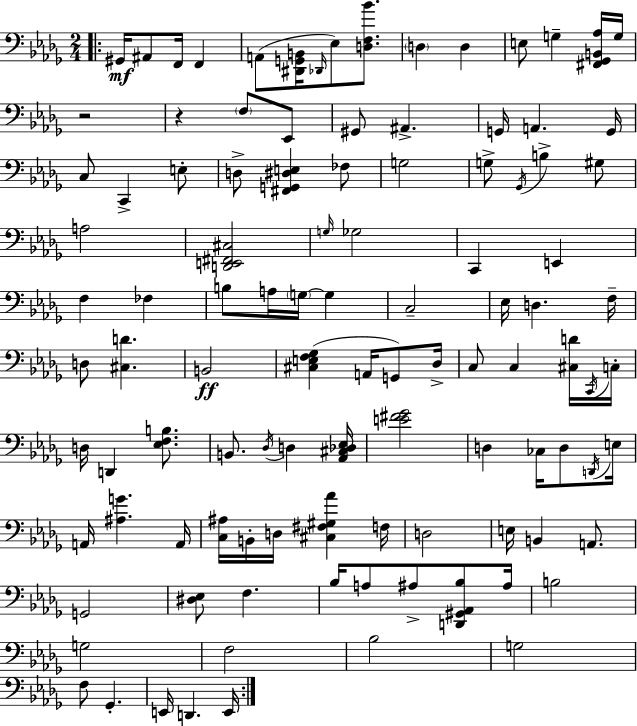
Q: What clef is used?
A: bass